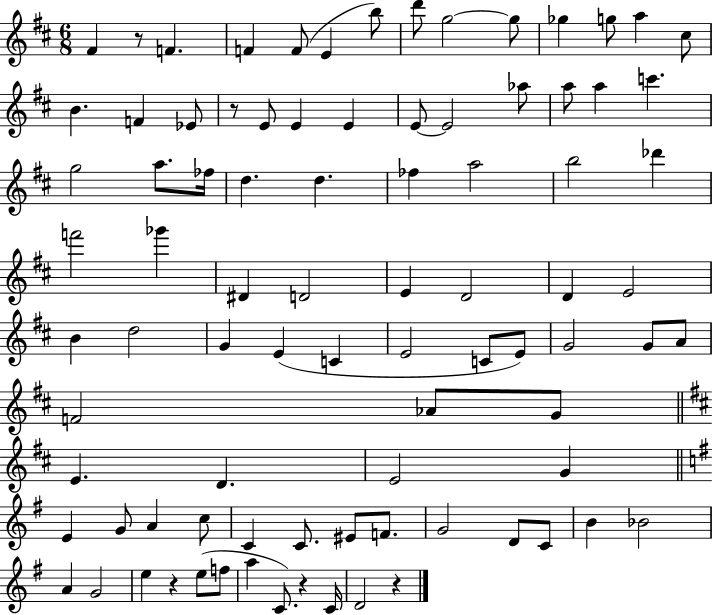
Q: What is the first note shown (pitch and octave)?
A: F#4